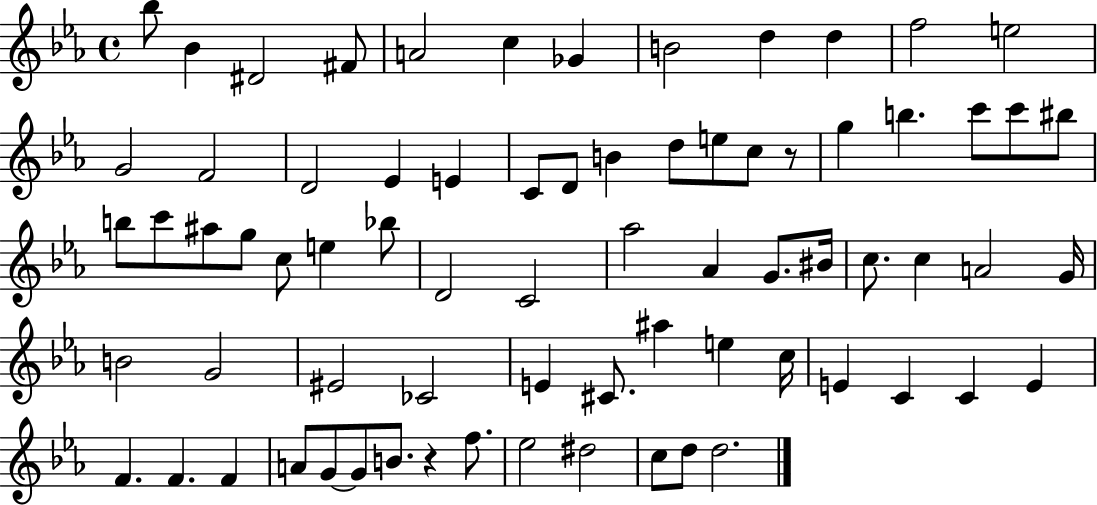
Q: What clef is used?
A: treble